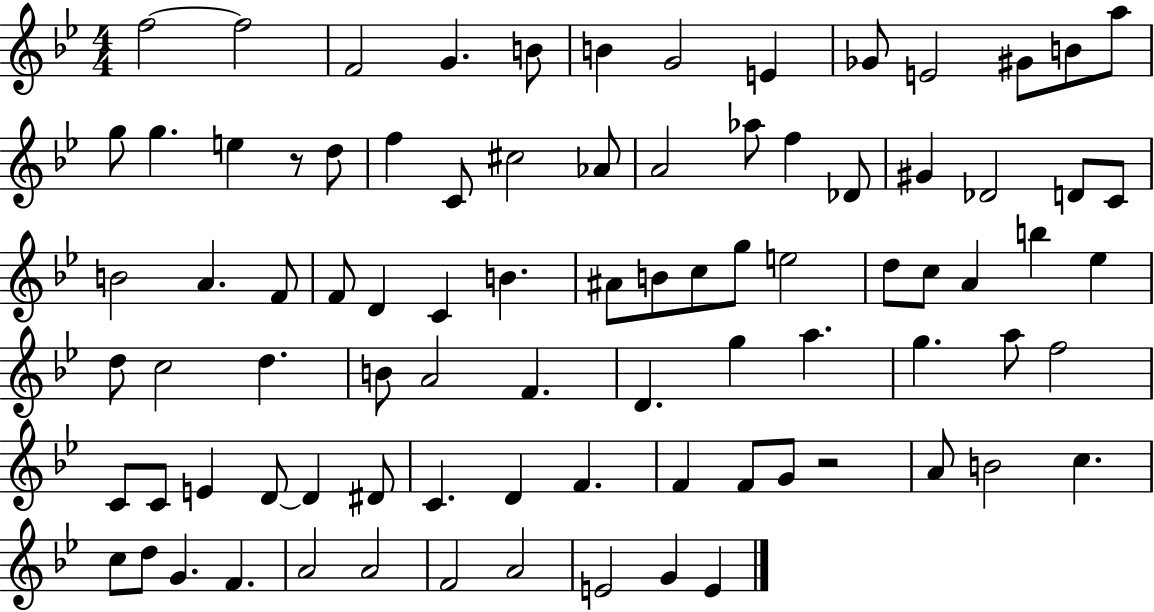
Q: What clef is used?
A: treble